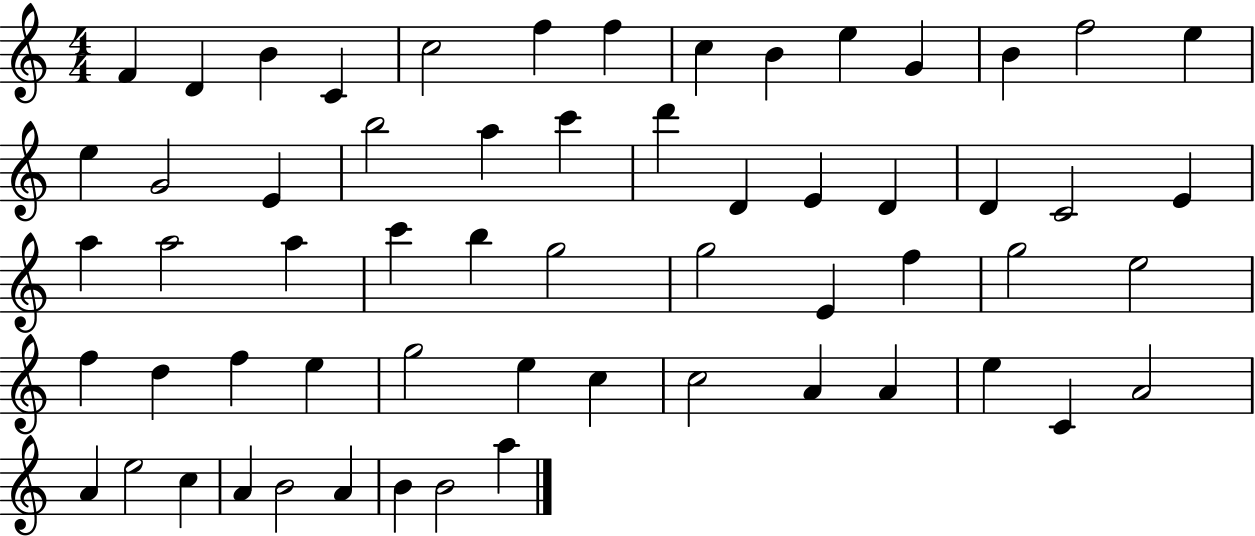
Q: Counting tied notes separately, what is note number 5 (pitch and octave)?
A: C5